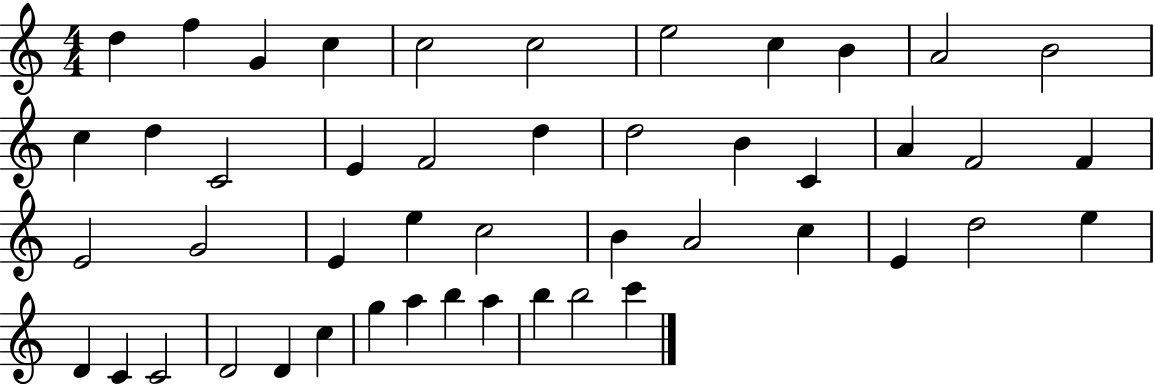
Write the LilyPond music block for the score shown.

{
  \clef treble
  \numericTimeSignature
  \time 4/4
  \key c \major
  d''4 f''4 g'4 c''4 | c''2 c''2 | e''2 c''4 b'4 | a'2 b'2 | \break c''4 d''4 c'2 | e'4 f'2 d''4 | d''2 b'4 c'4 | a'4 f'2 f'4 | \break e'2 g'2 | e'4 e''4 c''2 | b'4 a'2 c''4 | e'4 d''2 e''4 | \break d'4 c'4 c'2 | d'2 d'4 c''4 | g''4 a''4 b''4 a''4 | b''4 b''2 c'''4 | \break \bar "|."
}